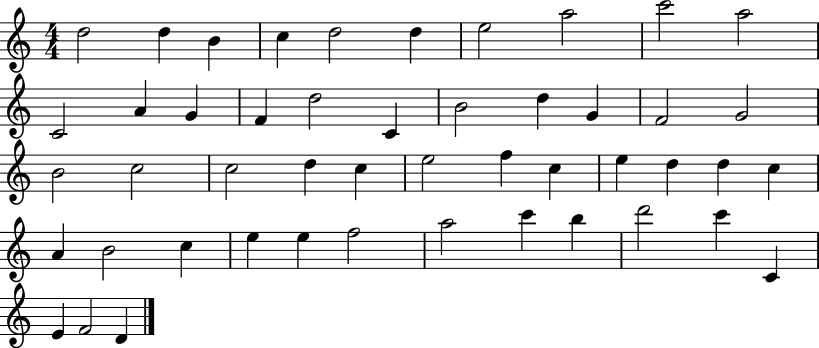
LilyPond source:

{
  \clef treble
  \numericTimeSignature
  \time 4/4
  \key c \major
  d''2 d''4 b'4 | c''4 d''2 d''4 | e''2 a''2 | c'''2 a''2 | \break c'2 a'4 g'4 | f'4 d''2 c'4 | b'2 d''4 g'4 | f'2 g'2 | \break b'2 c''2 | c''2 d''4 c''4 | e''2 f''4 c''4 | e''4 d''4 d''4 c''4 | \break a'4 b'2 c''4 | e''4 e''4 f''2 | a''2 c'''4 b''4 | d'''2 c'''4 c'4 | \break e'4 f'2 d'4 | \bar "|."
}